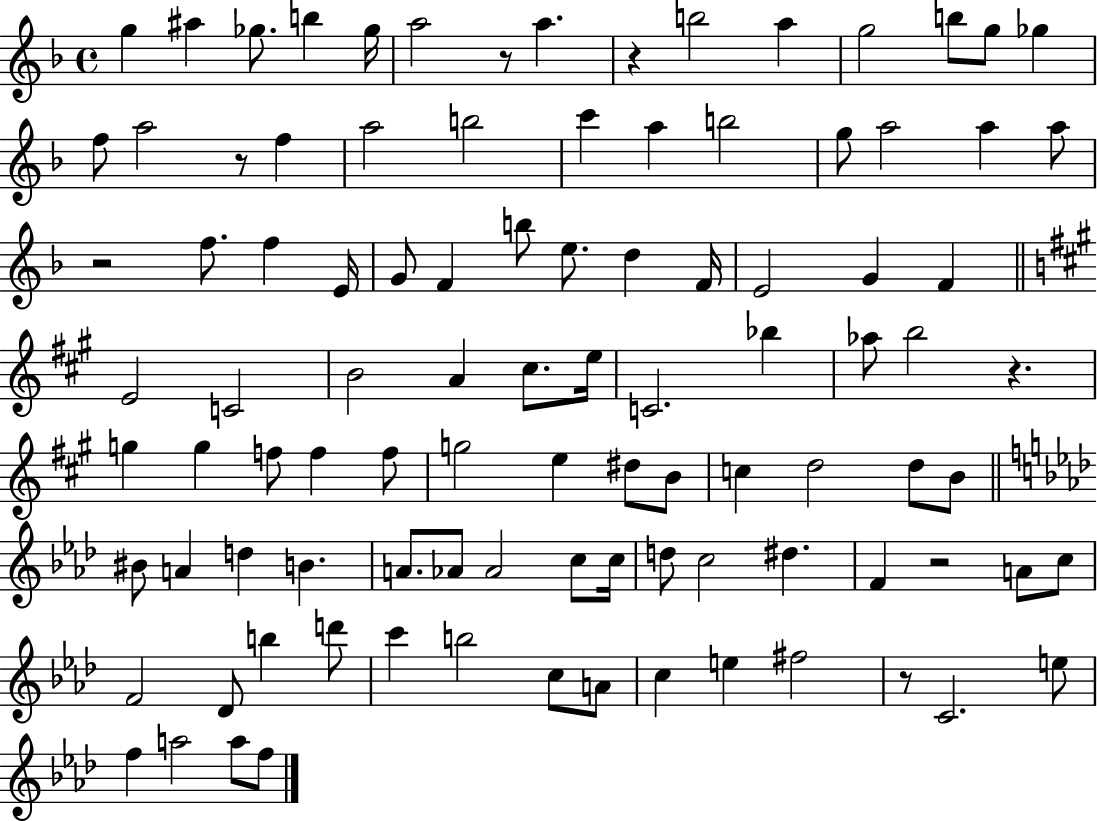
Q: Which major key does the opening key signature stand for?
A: F major